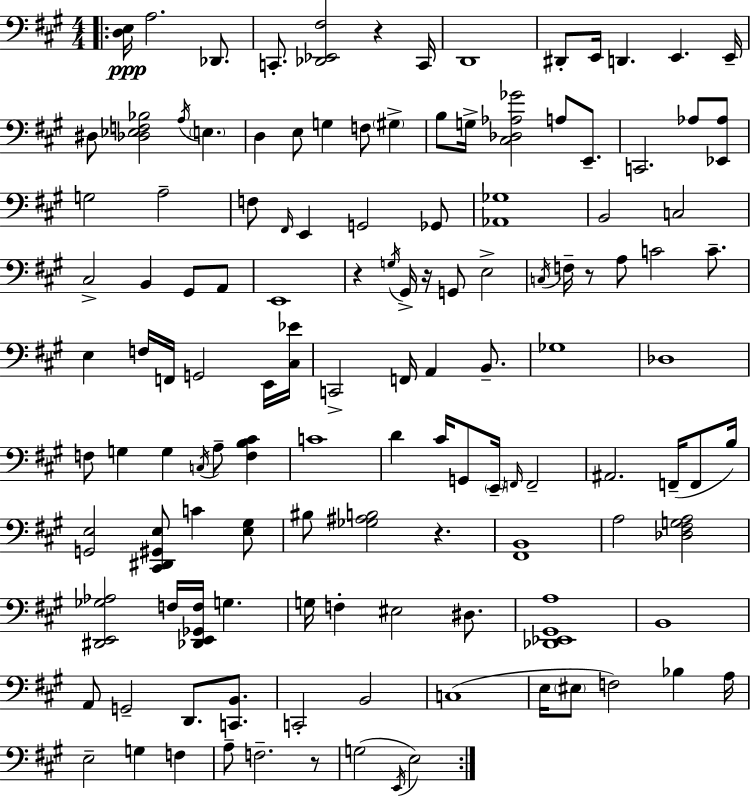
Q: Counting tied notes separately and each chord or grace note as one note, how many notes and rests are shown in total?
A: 127